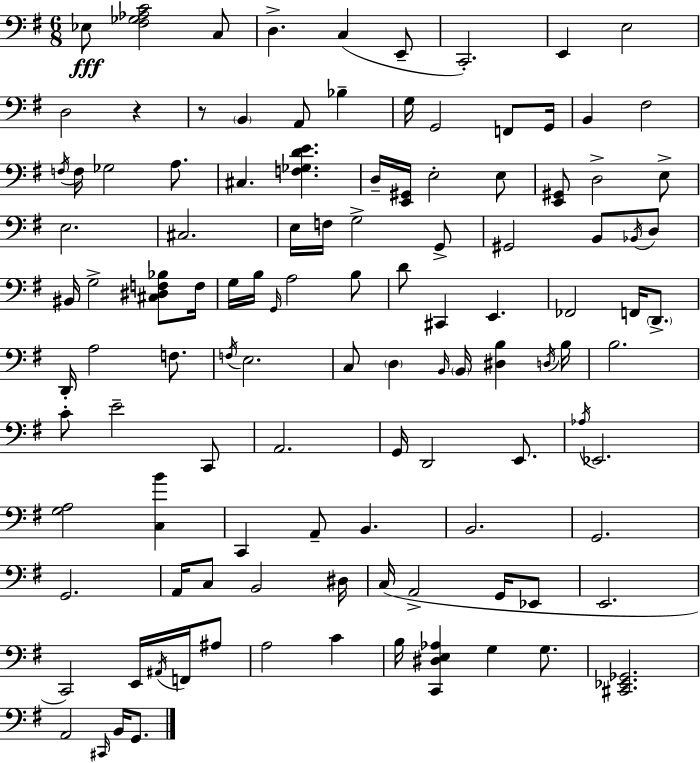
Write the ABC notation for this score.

X:1
T:
M:6/8
L:1/8
K:G clef=bass
!fff!_E, [F,_G,_A,C]4 C, | !accent!D,3 (C,2 !tenuto!E,, | .C,,6) | E,,2 E,4 |
D,4 z2 | z B,,2 A,, !tenuto!_B,2 | G,/2 G,,4 =F,, G,,/2 | B,,2 F,4 |
{/=F,/2} =F,/2 _G,4 A,3/2 | ^C,3 [=F,_G,DE]3 | !tenuto!D,/2 [E,,^G,,]/2 .E,4 E, | [E,,^G,,] !accent!D,4 !accent!E, |
E,6 | ^C,6 | E,/2 =F,/2 !accent!G,4 !accent!G,, | ^G,,4 B,, {/_B,,/2} D, |
^B,,/2 !accent!G,4 [^C,^D,=F,_B,] =F,/2 | G,/2 B,/2 {G,,/2} A,4 B, | D ^C,,2 E,,3 | _F,,4 =F,,/2 !accent!D,,3/2 |
.D,,/2 A,4 =F,3/2 | {/=F,/2} E,6 | C, D,2 {B,,/2} B,,/2 [^D,B,]2 {/=D,/2} B,/2 | B,6 |
.C !tenuto!E4 C,, | A,,6 | G,,/2 D,,4 E,,3/2 | {/_A,/2} _E,,6 |
[G,A,]4 [C,B]2 | C,,2 !tenuto!A,, B,,3 | B,,6 | G,,6 |
G,,6 | A,,/2 C, B,,4 ^D,/2 | (C,/2 !accent!A,,4 G,,/2 _E,, | E,,6 |
C,,4) E,,/2 {/^A,,/2} =F,,/2 ^A, | A,4 C2 | B,/2 [C,,^D,E,_A,]2 G,2 G,3/2 | [^C,,_E,,_G,,]6 |
A,,4 {^C,,/2} B,,/2 G,,3/2 |]